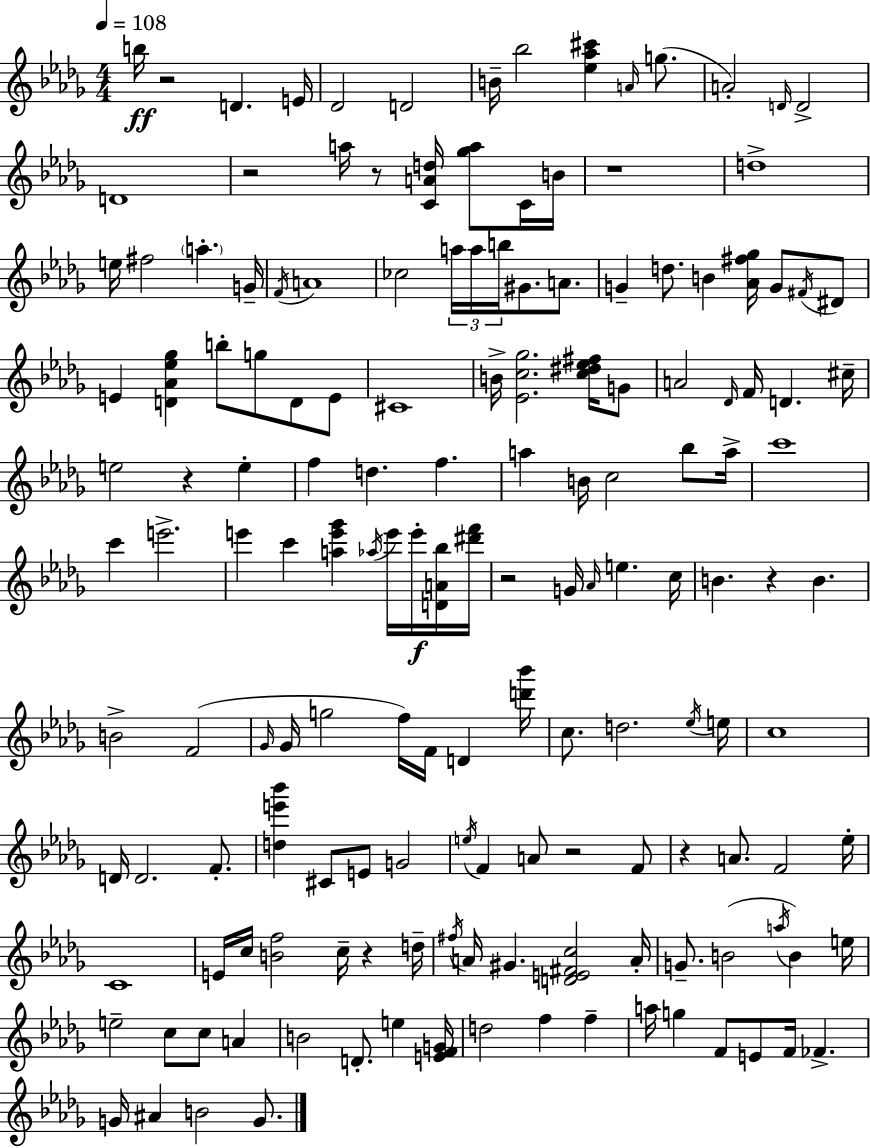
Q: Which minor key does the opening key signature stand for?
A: Bb minor